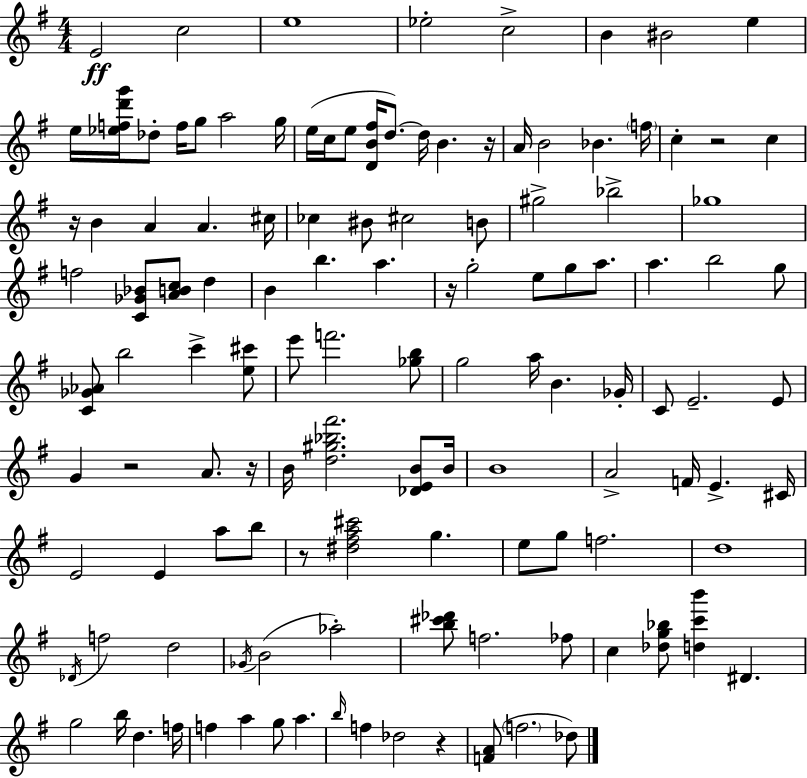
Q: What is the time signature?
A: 4/4